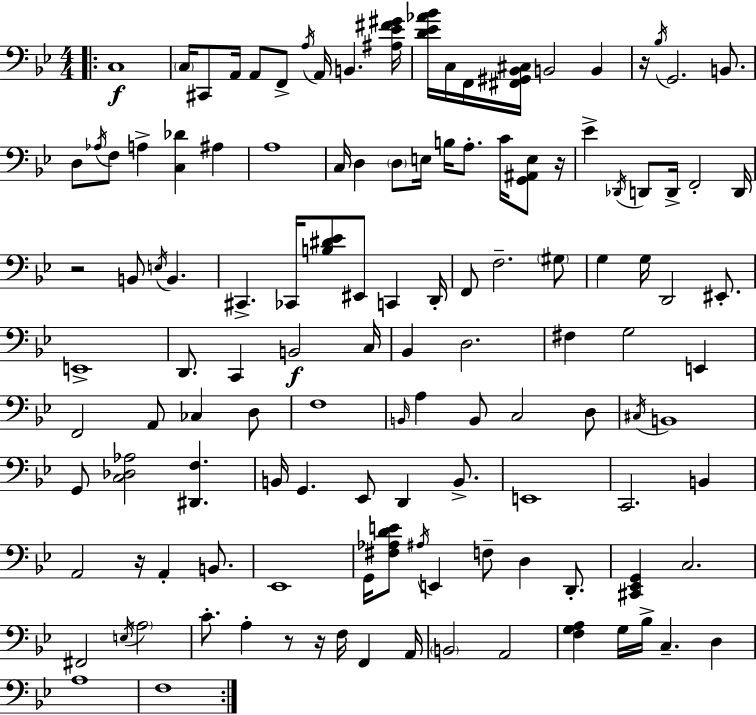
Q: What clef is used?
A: bass